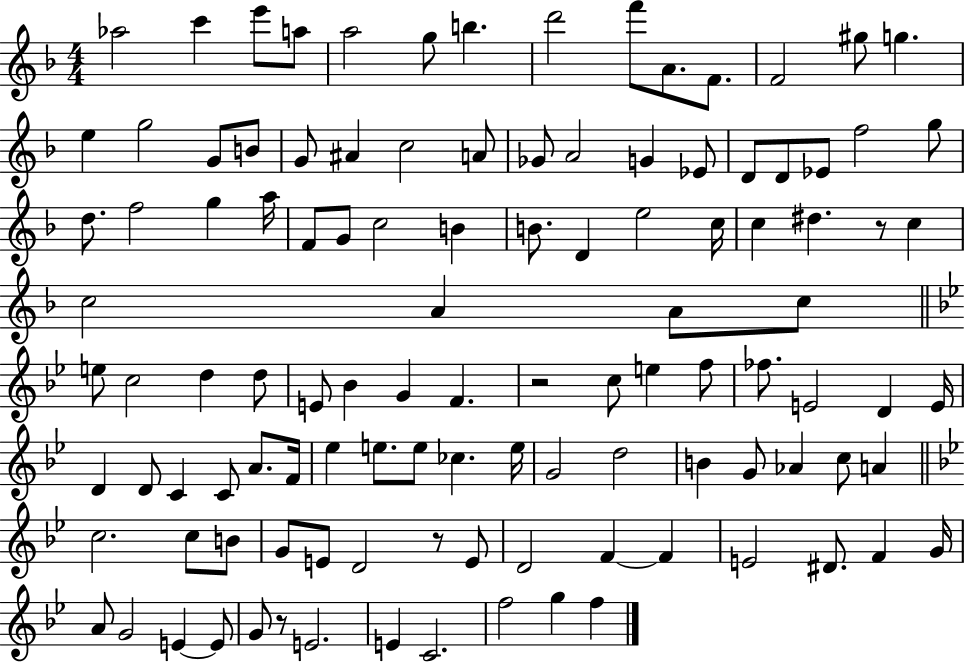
{
  \clef treble
  \numericTimeSignature
  \time 4/4
  \key f \major
  aes''2 c'''4 e'''8 a''8 | a''2 g''8 b''4. | d'''2 f'''8 a'8. f'8. | f'2 gis''8 g''4. | \break e''4 g''2 g'8 b'8 | g'8 ais'4 c''2 a'8 | ges'8 a'2 g'4 ees'8 | d'8 d'8 ees'8 f''2 g''8 | \break d''8. f''2 g''4 a''16 | f'8 g'8 c''2 b'4 | b'8. d'4 e''2 c''16 | c''4 dis''4. r8 c''4 | \break c''2 a'4 a'8 c''8 | \bar "||" \break \key g \minor e''8 c''2 d''4 d''8 | e'8 bes'4 g'4 f'4. | r2 c''8 e''4 f''8 | fes''8. e'2 d'4 e'16 | \break d'4 d'8 c'4 c'8 a'8. f'16 | ees''4 e''8. e''8 ces''4. e''16 | g'2 d''2 | b'4 g'8 aes'4 c''8 a'4 | \break \bar "||" \break \key bes \major c''2. c''8 b'8 | g'8 e'8 d'2 r8 e'8 | d'2 f'4~ f'4 | e'2 dis'8. f'4 g'16 | \break a'8 g'2 e'4~ e'8 | g'8 r8 e'2. | e'4 c'2. | f''2 g''4 f''4 | \break \bar "|."
}